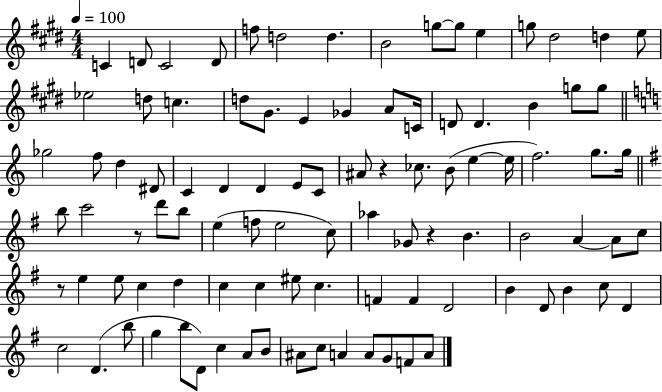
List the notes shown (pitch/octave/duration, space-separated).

C4/q D4/e C4/h D4/e F5/e D5/h D5/q. B4/h G5/e G5/e E5/q G5/e D#5/h D5/q E5/e Eb5/h D5/e C5/q. D5/e G#4/e. E4/q Gb4/q A4/e C4/s D4/e D4/q. B4/q G5/e G5/e Gb5/h F5/e D5/q D#4/e C4/q D4/q D4/q E4/e C4/e A#4/e R/q Cb5/e. B4/e E5/q E5/s F5/h. G5/e. G5/s B5/e C6/h R/e D6/e B5/e E5/q F5/e E5/h C5/e Ab5/q Gb4/e R/q B4/q. B4/h A4/q A4/e C5/e R/e E5/q E5/e C5/q D5/q C5/q C5/q E#5/e C5/q. F4/q F4/q D4/h B4/q D4/e B4/q C5/e D4/q C5/h D4/q. B5/e G5/q B5/e D4/e C5/q A4/e B4/e A#4/e C5/e A4/q A4/e G4/e F4/e A4/e